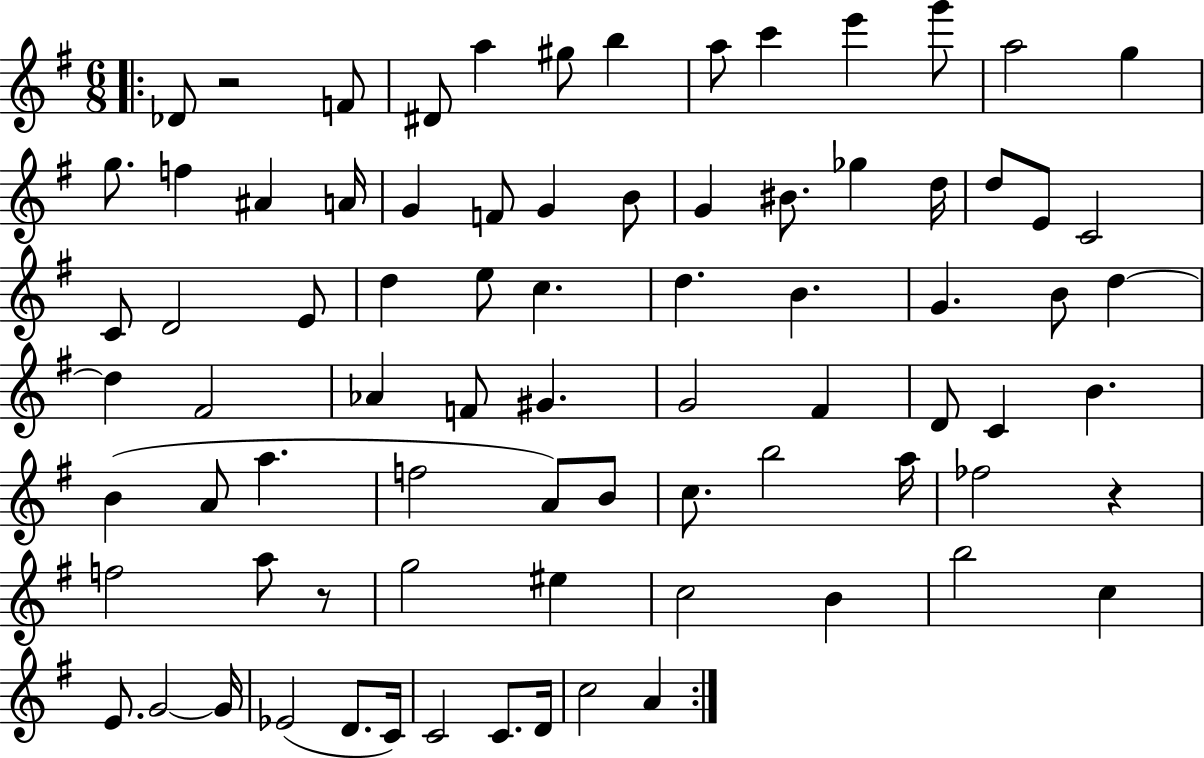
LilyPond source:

{
  \clef treble
  \numericTimeSignature
  \time 6/8
  \key g \major
  \repeat volta 2 { \bar ".|:" des'8 r2 f'8 | dis'8 a''4 gis''8 b''4 | a''8 c'''4 e'''4 g'''8 | a''2 g''4 | \break g''8. f''4 ais'4 a'16 | g'4 f'8 g'4 b'8 | g'4 bis'8. ges''4 d''16 | d''8 e'8 c'2 | \break c'8 d'2 e'8 | d''4 e''8 c''4. | d''4. b'4. | g'4. b'8 d''4~ | \break d''4 fis'2 | aes'4 f'8 gis'4. | g'2 fis'4 | d'8 c'4 b'4. | \break b'4( a'8 a''4. | f''2 a'8) b'8 | c''8. b''2 a''16 | fes''2 r4 | \break f''2 a''8 r8 | g''2 eis''4 | c''2 b'4 | b''2 c''4 | \break e'8. g'2~ g'16 | ees'2( d'8. c'16) | c'2 c'8. d'16 | c''2 a'4 | \break }
}